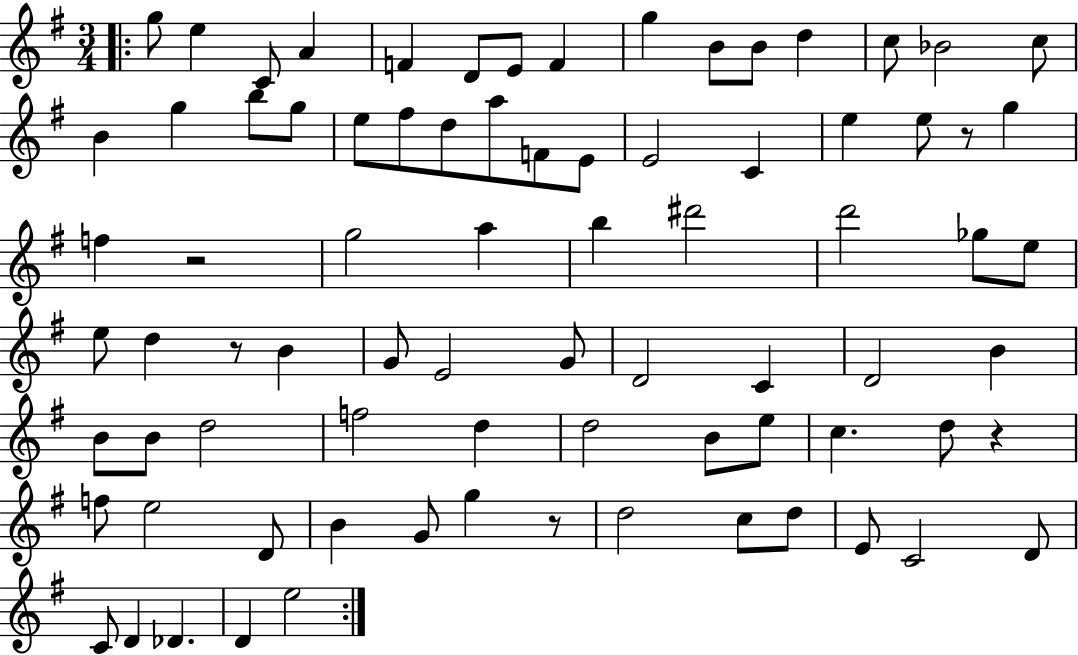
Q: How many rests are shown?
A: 5